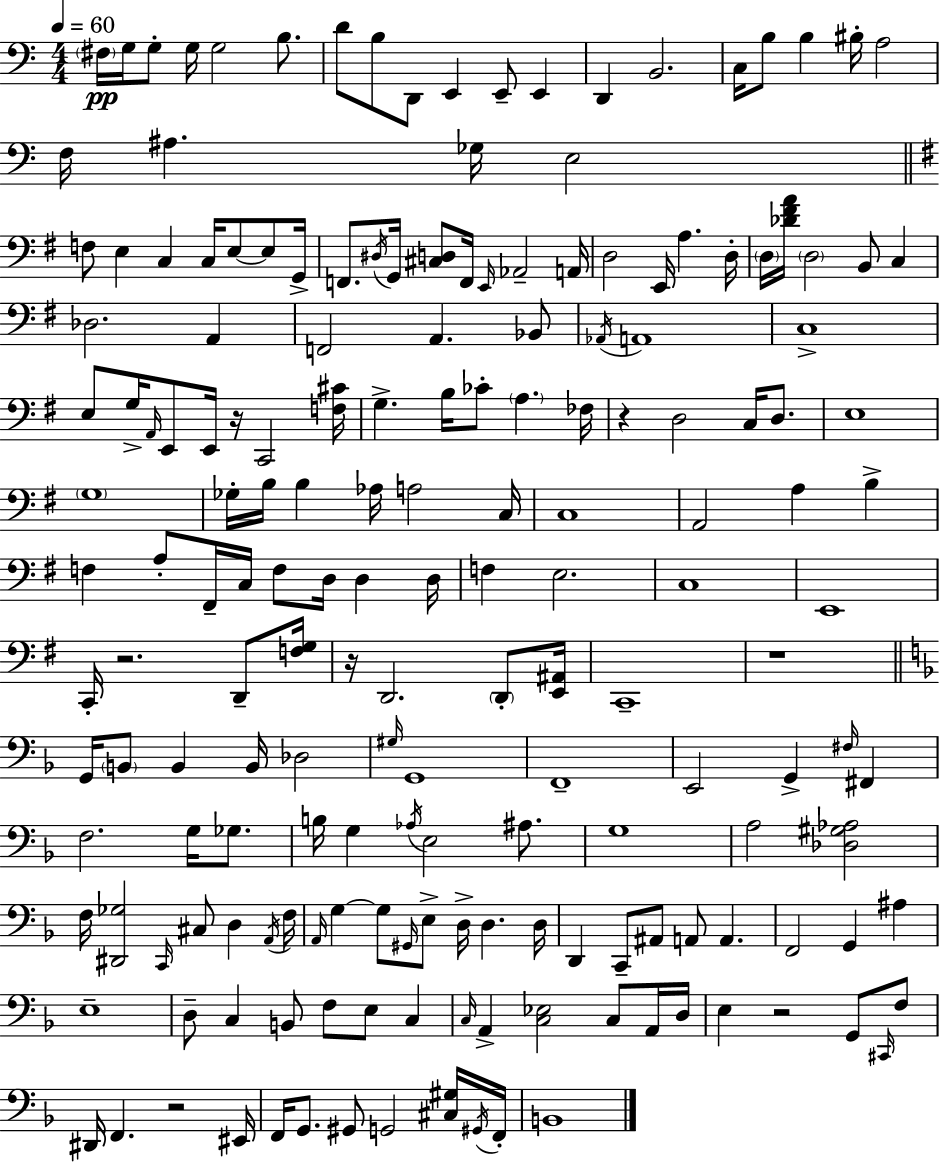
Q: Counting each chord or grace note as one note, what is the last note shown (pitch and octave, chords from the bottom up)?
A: B2